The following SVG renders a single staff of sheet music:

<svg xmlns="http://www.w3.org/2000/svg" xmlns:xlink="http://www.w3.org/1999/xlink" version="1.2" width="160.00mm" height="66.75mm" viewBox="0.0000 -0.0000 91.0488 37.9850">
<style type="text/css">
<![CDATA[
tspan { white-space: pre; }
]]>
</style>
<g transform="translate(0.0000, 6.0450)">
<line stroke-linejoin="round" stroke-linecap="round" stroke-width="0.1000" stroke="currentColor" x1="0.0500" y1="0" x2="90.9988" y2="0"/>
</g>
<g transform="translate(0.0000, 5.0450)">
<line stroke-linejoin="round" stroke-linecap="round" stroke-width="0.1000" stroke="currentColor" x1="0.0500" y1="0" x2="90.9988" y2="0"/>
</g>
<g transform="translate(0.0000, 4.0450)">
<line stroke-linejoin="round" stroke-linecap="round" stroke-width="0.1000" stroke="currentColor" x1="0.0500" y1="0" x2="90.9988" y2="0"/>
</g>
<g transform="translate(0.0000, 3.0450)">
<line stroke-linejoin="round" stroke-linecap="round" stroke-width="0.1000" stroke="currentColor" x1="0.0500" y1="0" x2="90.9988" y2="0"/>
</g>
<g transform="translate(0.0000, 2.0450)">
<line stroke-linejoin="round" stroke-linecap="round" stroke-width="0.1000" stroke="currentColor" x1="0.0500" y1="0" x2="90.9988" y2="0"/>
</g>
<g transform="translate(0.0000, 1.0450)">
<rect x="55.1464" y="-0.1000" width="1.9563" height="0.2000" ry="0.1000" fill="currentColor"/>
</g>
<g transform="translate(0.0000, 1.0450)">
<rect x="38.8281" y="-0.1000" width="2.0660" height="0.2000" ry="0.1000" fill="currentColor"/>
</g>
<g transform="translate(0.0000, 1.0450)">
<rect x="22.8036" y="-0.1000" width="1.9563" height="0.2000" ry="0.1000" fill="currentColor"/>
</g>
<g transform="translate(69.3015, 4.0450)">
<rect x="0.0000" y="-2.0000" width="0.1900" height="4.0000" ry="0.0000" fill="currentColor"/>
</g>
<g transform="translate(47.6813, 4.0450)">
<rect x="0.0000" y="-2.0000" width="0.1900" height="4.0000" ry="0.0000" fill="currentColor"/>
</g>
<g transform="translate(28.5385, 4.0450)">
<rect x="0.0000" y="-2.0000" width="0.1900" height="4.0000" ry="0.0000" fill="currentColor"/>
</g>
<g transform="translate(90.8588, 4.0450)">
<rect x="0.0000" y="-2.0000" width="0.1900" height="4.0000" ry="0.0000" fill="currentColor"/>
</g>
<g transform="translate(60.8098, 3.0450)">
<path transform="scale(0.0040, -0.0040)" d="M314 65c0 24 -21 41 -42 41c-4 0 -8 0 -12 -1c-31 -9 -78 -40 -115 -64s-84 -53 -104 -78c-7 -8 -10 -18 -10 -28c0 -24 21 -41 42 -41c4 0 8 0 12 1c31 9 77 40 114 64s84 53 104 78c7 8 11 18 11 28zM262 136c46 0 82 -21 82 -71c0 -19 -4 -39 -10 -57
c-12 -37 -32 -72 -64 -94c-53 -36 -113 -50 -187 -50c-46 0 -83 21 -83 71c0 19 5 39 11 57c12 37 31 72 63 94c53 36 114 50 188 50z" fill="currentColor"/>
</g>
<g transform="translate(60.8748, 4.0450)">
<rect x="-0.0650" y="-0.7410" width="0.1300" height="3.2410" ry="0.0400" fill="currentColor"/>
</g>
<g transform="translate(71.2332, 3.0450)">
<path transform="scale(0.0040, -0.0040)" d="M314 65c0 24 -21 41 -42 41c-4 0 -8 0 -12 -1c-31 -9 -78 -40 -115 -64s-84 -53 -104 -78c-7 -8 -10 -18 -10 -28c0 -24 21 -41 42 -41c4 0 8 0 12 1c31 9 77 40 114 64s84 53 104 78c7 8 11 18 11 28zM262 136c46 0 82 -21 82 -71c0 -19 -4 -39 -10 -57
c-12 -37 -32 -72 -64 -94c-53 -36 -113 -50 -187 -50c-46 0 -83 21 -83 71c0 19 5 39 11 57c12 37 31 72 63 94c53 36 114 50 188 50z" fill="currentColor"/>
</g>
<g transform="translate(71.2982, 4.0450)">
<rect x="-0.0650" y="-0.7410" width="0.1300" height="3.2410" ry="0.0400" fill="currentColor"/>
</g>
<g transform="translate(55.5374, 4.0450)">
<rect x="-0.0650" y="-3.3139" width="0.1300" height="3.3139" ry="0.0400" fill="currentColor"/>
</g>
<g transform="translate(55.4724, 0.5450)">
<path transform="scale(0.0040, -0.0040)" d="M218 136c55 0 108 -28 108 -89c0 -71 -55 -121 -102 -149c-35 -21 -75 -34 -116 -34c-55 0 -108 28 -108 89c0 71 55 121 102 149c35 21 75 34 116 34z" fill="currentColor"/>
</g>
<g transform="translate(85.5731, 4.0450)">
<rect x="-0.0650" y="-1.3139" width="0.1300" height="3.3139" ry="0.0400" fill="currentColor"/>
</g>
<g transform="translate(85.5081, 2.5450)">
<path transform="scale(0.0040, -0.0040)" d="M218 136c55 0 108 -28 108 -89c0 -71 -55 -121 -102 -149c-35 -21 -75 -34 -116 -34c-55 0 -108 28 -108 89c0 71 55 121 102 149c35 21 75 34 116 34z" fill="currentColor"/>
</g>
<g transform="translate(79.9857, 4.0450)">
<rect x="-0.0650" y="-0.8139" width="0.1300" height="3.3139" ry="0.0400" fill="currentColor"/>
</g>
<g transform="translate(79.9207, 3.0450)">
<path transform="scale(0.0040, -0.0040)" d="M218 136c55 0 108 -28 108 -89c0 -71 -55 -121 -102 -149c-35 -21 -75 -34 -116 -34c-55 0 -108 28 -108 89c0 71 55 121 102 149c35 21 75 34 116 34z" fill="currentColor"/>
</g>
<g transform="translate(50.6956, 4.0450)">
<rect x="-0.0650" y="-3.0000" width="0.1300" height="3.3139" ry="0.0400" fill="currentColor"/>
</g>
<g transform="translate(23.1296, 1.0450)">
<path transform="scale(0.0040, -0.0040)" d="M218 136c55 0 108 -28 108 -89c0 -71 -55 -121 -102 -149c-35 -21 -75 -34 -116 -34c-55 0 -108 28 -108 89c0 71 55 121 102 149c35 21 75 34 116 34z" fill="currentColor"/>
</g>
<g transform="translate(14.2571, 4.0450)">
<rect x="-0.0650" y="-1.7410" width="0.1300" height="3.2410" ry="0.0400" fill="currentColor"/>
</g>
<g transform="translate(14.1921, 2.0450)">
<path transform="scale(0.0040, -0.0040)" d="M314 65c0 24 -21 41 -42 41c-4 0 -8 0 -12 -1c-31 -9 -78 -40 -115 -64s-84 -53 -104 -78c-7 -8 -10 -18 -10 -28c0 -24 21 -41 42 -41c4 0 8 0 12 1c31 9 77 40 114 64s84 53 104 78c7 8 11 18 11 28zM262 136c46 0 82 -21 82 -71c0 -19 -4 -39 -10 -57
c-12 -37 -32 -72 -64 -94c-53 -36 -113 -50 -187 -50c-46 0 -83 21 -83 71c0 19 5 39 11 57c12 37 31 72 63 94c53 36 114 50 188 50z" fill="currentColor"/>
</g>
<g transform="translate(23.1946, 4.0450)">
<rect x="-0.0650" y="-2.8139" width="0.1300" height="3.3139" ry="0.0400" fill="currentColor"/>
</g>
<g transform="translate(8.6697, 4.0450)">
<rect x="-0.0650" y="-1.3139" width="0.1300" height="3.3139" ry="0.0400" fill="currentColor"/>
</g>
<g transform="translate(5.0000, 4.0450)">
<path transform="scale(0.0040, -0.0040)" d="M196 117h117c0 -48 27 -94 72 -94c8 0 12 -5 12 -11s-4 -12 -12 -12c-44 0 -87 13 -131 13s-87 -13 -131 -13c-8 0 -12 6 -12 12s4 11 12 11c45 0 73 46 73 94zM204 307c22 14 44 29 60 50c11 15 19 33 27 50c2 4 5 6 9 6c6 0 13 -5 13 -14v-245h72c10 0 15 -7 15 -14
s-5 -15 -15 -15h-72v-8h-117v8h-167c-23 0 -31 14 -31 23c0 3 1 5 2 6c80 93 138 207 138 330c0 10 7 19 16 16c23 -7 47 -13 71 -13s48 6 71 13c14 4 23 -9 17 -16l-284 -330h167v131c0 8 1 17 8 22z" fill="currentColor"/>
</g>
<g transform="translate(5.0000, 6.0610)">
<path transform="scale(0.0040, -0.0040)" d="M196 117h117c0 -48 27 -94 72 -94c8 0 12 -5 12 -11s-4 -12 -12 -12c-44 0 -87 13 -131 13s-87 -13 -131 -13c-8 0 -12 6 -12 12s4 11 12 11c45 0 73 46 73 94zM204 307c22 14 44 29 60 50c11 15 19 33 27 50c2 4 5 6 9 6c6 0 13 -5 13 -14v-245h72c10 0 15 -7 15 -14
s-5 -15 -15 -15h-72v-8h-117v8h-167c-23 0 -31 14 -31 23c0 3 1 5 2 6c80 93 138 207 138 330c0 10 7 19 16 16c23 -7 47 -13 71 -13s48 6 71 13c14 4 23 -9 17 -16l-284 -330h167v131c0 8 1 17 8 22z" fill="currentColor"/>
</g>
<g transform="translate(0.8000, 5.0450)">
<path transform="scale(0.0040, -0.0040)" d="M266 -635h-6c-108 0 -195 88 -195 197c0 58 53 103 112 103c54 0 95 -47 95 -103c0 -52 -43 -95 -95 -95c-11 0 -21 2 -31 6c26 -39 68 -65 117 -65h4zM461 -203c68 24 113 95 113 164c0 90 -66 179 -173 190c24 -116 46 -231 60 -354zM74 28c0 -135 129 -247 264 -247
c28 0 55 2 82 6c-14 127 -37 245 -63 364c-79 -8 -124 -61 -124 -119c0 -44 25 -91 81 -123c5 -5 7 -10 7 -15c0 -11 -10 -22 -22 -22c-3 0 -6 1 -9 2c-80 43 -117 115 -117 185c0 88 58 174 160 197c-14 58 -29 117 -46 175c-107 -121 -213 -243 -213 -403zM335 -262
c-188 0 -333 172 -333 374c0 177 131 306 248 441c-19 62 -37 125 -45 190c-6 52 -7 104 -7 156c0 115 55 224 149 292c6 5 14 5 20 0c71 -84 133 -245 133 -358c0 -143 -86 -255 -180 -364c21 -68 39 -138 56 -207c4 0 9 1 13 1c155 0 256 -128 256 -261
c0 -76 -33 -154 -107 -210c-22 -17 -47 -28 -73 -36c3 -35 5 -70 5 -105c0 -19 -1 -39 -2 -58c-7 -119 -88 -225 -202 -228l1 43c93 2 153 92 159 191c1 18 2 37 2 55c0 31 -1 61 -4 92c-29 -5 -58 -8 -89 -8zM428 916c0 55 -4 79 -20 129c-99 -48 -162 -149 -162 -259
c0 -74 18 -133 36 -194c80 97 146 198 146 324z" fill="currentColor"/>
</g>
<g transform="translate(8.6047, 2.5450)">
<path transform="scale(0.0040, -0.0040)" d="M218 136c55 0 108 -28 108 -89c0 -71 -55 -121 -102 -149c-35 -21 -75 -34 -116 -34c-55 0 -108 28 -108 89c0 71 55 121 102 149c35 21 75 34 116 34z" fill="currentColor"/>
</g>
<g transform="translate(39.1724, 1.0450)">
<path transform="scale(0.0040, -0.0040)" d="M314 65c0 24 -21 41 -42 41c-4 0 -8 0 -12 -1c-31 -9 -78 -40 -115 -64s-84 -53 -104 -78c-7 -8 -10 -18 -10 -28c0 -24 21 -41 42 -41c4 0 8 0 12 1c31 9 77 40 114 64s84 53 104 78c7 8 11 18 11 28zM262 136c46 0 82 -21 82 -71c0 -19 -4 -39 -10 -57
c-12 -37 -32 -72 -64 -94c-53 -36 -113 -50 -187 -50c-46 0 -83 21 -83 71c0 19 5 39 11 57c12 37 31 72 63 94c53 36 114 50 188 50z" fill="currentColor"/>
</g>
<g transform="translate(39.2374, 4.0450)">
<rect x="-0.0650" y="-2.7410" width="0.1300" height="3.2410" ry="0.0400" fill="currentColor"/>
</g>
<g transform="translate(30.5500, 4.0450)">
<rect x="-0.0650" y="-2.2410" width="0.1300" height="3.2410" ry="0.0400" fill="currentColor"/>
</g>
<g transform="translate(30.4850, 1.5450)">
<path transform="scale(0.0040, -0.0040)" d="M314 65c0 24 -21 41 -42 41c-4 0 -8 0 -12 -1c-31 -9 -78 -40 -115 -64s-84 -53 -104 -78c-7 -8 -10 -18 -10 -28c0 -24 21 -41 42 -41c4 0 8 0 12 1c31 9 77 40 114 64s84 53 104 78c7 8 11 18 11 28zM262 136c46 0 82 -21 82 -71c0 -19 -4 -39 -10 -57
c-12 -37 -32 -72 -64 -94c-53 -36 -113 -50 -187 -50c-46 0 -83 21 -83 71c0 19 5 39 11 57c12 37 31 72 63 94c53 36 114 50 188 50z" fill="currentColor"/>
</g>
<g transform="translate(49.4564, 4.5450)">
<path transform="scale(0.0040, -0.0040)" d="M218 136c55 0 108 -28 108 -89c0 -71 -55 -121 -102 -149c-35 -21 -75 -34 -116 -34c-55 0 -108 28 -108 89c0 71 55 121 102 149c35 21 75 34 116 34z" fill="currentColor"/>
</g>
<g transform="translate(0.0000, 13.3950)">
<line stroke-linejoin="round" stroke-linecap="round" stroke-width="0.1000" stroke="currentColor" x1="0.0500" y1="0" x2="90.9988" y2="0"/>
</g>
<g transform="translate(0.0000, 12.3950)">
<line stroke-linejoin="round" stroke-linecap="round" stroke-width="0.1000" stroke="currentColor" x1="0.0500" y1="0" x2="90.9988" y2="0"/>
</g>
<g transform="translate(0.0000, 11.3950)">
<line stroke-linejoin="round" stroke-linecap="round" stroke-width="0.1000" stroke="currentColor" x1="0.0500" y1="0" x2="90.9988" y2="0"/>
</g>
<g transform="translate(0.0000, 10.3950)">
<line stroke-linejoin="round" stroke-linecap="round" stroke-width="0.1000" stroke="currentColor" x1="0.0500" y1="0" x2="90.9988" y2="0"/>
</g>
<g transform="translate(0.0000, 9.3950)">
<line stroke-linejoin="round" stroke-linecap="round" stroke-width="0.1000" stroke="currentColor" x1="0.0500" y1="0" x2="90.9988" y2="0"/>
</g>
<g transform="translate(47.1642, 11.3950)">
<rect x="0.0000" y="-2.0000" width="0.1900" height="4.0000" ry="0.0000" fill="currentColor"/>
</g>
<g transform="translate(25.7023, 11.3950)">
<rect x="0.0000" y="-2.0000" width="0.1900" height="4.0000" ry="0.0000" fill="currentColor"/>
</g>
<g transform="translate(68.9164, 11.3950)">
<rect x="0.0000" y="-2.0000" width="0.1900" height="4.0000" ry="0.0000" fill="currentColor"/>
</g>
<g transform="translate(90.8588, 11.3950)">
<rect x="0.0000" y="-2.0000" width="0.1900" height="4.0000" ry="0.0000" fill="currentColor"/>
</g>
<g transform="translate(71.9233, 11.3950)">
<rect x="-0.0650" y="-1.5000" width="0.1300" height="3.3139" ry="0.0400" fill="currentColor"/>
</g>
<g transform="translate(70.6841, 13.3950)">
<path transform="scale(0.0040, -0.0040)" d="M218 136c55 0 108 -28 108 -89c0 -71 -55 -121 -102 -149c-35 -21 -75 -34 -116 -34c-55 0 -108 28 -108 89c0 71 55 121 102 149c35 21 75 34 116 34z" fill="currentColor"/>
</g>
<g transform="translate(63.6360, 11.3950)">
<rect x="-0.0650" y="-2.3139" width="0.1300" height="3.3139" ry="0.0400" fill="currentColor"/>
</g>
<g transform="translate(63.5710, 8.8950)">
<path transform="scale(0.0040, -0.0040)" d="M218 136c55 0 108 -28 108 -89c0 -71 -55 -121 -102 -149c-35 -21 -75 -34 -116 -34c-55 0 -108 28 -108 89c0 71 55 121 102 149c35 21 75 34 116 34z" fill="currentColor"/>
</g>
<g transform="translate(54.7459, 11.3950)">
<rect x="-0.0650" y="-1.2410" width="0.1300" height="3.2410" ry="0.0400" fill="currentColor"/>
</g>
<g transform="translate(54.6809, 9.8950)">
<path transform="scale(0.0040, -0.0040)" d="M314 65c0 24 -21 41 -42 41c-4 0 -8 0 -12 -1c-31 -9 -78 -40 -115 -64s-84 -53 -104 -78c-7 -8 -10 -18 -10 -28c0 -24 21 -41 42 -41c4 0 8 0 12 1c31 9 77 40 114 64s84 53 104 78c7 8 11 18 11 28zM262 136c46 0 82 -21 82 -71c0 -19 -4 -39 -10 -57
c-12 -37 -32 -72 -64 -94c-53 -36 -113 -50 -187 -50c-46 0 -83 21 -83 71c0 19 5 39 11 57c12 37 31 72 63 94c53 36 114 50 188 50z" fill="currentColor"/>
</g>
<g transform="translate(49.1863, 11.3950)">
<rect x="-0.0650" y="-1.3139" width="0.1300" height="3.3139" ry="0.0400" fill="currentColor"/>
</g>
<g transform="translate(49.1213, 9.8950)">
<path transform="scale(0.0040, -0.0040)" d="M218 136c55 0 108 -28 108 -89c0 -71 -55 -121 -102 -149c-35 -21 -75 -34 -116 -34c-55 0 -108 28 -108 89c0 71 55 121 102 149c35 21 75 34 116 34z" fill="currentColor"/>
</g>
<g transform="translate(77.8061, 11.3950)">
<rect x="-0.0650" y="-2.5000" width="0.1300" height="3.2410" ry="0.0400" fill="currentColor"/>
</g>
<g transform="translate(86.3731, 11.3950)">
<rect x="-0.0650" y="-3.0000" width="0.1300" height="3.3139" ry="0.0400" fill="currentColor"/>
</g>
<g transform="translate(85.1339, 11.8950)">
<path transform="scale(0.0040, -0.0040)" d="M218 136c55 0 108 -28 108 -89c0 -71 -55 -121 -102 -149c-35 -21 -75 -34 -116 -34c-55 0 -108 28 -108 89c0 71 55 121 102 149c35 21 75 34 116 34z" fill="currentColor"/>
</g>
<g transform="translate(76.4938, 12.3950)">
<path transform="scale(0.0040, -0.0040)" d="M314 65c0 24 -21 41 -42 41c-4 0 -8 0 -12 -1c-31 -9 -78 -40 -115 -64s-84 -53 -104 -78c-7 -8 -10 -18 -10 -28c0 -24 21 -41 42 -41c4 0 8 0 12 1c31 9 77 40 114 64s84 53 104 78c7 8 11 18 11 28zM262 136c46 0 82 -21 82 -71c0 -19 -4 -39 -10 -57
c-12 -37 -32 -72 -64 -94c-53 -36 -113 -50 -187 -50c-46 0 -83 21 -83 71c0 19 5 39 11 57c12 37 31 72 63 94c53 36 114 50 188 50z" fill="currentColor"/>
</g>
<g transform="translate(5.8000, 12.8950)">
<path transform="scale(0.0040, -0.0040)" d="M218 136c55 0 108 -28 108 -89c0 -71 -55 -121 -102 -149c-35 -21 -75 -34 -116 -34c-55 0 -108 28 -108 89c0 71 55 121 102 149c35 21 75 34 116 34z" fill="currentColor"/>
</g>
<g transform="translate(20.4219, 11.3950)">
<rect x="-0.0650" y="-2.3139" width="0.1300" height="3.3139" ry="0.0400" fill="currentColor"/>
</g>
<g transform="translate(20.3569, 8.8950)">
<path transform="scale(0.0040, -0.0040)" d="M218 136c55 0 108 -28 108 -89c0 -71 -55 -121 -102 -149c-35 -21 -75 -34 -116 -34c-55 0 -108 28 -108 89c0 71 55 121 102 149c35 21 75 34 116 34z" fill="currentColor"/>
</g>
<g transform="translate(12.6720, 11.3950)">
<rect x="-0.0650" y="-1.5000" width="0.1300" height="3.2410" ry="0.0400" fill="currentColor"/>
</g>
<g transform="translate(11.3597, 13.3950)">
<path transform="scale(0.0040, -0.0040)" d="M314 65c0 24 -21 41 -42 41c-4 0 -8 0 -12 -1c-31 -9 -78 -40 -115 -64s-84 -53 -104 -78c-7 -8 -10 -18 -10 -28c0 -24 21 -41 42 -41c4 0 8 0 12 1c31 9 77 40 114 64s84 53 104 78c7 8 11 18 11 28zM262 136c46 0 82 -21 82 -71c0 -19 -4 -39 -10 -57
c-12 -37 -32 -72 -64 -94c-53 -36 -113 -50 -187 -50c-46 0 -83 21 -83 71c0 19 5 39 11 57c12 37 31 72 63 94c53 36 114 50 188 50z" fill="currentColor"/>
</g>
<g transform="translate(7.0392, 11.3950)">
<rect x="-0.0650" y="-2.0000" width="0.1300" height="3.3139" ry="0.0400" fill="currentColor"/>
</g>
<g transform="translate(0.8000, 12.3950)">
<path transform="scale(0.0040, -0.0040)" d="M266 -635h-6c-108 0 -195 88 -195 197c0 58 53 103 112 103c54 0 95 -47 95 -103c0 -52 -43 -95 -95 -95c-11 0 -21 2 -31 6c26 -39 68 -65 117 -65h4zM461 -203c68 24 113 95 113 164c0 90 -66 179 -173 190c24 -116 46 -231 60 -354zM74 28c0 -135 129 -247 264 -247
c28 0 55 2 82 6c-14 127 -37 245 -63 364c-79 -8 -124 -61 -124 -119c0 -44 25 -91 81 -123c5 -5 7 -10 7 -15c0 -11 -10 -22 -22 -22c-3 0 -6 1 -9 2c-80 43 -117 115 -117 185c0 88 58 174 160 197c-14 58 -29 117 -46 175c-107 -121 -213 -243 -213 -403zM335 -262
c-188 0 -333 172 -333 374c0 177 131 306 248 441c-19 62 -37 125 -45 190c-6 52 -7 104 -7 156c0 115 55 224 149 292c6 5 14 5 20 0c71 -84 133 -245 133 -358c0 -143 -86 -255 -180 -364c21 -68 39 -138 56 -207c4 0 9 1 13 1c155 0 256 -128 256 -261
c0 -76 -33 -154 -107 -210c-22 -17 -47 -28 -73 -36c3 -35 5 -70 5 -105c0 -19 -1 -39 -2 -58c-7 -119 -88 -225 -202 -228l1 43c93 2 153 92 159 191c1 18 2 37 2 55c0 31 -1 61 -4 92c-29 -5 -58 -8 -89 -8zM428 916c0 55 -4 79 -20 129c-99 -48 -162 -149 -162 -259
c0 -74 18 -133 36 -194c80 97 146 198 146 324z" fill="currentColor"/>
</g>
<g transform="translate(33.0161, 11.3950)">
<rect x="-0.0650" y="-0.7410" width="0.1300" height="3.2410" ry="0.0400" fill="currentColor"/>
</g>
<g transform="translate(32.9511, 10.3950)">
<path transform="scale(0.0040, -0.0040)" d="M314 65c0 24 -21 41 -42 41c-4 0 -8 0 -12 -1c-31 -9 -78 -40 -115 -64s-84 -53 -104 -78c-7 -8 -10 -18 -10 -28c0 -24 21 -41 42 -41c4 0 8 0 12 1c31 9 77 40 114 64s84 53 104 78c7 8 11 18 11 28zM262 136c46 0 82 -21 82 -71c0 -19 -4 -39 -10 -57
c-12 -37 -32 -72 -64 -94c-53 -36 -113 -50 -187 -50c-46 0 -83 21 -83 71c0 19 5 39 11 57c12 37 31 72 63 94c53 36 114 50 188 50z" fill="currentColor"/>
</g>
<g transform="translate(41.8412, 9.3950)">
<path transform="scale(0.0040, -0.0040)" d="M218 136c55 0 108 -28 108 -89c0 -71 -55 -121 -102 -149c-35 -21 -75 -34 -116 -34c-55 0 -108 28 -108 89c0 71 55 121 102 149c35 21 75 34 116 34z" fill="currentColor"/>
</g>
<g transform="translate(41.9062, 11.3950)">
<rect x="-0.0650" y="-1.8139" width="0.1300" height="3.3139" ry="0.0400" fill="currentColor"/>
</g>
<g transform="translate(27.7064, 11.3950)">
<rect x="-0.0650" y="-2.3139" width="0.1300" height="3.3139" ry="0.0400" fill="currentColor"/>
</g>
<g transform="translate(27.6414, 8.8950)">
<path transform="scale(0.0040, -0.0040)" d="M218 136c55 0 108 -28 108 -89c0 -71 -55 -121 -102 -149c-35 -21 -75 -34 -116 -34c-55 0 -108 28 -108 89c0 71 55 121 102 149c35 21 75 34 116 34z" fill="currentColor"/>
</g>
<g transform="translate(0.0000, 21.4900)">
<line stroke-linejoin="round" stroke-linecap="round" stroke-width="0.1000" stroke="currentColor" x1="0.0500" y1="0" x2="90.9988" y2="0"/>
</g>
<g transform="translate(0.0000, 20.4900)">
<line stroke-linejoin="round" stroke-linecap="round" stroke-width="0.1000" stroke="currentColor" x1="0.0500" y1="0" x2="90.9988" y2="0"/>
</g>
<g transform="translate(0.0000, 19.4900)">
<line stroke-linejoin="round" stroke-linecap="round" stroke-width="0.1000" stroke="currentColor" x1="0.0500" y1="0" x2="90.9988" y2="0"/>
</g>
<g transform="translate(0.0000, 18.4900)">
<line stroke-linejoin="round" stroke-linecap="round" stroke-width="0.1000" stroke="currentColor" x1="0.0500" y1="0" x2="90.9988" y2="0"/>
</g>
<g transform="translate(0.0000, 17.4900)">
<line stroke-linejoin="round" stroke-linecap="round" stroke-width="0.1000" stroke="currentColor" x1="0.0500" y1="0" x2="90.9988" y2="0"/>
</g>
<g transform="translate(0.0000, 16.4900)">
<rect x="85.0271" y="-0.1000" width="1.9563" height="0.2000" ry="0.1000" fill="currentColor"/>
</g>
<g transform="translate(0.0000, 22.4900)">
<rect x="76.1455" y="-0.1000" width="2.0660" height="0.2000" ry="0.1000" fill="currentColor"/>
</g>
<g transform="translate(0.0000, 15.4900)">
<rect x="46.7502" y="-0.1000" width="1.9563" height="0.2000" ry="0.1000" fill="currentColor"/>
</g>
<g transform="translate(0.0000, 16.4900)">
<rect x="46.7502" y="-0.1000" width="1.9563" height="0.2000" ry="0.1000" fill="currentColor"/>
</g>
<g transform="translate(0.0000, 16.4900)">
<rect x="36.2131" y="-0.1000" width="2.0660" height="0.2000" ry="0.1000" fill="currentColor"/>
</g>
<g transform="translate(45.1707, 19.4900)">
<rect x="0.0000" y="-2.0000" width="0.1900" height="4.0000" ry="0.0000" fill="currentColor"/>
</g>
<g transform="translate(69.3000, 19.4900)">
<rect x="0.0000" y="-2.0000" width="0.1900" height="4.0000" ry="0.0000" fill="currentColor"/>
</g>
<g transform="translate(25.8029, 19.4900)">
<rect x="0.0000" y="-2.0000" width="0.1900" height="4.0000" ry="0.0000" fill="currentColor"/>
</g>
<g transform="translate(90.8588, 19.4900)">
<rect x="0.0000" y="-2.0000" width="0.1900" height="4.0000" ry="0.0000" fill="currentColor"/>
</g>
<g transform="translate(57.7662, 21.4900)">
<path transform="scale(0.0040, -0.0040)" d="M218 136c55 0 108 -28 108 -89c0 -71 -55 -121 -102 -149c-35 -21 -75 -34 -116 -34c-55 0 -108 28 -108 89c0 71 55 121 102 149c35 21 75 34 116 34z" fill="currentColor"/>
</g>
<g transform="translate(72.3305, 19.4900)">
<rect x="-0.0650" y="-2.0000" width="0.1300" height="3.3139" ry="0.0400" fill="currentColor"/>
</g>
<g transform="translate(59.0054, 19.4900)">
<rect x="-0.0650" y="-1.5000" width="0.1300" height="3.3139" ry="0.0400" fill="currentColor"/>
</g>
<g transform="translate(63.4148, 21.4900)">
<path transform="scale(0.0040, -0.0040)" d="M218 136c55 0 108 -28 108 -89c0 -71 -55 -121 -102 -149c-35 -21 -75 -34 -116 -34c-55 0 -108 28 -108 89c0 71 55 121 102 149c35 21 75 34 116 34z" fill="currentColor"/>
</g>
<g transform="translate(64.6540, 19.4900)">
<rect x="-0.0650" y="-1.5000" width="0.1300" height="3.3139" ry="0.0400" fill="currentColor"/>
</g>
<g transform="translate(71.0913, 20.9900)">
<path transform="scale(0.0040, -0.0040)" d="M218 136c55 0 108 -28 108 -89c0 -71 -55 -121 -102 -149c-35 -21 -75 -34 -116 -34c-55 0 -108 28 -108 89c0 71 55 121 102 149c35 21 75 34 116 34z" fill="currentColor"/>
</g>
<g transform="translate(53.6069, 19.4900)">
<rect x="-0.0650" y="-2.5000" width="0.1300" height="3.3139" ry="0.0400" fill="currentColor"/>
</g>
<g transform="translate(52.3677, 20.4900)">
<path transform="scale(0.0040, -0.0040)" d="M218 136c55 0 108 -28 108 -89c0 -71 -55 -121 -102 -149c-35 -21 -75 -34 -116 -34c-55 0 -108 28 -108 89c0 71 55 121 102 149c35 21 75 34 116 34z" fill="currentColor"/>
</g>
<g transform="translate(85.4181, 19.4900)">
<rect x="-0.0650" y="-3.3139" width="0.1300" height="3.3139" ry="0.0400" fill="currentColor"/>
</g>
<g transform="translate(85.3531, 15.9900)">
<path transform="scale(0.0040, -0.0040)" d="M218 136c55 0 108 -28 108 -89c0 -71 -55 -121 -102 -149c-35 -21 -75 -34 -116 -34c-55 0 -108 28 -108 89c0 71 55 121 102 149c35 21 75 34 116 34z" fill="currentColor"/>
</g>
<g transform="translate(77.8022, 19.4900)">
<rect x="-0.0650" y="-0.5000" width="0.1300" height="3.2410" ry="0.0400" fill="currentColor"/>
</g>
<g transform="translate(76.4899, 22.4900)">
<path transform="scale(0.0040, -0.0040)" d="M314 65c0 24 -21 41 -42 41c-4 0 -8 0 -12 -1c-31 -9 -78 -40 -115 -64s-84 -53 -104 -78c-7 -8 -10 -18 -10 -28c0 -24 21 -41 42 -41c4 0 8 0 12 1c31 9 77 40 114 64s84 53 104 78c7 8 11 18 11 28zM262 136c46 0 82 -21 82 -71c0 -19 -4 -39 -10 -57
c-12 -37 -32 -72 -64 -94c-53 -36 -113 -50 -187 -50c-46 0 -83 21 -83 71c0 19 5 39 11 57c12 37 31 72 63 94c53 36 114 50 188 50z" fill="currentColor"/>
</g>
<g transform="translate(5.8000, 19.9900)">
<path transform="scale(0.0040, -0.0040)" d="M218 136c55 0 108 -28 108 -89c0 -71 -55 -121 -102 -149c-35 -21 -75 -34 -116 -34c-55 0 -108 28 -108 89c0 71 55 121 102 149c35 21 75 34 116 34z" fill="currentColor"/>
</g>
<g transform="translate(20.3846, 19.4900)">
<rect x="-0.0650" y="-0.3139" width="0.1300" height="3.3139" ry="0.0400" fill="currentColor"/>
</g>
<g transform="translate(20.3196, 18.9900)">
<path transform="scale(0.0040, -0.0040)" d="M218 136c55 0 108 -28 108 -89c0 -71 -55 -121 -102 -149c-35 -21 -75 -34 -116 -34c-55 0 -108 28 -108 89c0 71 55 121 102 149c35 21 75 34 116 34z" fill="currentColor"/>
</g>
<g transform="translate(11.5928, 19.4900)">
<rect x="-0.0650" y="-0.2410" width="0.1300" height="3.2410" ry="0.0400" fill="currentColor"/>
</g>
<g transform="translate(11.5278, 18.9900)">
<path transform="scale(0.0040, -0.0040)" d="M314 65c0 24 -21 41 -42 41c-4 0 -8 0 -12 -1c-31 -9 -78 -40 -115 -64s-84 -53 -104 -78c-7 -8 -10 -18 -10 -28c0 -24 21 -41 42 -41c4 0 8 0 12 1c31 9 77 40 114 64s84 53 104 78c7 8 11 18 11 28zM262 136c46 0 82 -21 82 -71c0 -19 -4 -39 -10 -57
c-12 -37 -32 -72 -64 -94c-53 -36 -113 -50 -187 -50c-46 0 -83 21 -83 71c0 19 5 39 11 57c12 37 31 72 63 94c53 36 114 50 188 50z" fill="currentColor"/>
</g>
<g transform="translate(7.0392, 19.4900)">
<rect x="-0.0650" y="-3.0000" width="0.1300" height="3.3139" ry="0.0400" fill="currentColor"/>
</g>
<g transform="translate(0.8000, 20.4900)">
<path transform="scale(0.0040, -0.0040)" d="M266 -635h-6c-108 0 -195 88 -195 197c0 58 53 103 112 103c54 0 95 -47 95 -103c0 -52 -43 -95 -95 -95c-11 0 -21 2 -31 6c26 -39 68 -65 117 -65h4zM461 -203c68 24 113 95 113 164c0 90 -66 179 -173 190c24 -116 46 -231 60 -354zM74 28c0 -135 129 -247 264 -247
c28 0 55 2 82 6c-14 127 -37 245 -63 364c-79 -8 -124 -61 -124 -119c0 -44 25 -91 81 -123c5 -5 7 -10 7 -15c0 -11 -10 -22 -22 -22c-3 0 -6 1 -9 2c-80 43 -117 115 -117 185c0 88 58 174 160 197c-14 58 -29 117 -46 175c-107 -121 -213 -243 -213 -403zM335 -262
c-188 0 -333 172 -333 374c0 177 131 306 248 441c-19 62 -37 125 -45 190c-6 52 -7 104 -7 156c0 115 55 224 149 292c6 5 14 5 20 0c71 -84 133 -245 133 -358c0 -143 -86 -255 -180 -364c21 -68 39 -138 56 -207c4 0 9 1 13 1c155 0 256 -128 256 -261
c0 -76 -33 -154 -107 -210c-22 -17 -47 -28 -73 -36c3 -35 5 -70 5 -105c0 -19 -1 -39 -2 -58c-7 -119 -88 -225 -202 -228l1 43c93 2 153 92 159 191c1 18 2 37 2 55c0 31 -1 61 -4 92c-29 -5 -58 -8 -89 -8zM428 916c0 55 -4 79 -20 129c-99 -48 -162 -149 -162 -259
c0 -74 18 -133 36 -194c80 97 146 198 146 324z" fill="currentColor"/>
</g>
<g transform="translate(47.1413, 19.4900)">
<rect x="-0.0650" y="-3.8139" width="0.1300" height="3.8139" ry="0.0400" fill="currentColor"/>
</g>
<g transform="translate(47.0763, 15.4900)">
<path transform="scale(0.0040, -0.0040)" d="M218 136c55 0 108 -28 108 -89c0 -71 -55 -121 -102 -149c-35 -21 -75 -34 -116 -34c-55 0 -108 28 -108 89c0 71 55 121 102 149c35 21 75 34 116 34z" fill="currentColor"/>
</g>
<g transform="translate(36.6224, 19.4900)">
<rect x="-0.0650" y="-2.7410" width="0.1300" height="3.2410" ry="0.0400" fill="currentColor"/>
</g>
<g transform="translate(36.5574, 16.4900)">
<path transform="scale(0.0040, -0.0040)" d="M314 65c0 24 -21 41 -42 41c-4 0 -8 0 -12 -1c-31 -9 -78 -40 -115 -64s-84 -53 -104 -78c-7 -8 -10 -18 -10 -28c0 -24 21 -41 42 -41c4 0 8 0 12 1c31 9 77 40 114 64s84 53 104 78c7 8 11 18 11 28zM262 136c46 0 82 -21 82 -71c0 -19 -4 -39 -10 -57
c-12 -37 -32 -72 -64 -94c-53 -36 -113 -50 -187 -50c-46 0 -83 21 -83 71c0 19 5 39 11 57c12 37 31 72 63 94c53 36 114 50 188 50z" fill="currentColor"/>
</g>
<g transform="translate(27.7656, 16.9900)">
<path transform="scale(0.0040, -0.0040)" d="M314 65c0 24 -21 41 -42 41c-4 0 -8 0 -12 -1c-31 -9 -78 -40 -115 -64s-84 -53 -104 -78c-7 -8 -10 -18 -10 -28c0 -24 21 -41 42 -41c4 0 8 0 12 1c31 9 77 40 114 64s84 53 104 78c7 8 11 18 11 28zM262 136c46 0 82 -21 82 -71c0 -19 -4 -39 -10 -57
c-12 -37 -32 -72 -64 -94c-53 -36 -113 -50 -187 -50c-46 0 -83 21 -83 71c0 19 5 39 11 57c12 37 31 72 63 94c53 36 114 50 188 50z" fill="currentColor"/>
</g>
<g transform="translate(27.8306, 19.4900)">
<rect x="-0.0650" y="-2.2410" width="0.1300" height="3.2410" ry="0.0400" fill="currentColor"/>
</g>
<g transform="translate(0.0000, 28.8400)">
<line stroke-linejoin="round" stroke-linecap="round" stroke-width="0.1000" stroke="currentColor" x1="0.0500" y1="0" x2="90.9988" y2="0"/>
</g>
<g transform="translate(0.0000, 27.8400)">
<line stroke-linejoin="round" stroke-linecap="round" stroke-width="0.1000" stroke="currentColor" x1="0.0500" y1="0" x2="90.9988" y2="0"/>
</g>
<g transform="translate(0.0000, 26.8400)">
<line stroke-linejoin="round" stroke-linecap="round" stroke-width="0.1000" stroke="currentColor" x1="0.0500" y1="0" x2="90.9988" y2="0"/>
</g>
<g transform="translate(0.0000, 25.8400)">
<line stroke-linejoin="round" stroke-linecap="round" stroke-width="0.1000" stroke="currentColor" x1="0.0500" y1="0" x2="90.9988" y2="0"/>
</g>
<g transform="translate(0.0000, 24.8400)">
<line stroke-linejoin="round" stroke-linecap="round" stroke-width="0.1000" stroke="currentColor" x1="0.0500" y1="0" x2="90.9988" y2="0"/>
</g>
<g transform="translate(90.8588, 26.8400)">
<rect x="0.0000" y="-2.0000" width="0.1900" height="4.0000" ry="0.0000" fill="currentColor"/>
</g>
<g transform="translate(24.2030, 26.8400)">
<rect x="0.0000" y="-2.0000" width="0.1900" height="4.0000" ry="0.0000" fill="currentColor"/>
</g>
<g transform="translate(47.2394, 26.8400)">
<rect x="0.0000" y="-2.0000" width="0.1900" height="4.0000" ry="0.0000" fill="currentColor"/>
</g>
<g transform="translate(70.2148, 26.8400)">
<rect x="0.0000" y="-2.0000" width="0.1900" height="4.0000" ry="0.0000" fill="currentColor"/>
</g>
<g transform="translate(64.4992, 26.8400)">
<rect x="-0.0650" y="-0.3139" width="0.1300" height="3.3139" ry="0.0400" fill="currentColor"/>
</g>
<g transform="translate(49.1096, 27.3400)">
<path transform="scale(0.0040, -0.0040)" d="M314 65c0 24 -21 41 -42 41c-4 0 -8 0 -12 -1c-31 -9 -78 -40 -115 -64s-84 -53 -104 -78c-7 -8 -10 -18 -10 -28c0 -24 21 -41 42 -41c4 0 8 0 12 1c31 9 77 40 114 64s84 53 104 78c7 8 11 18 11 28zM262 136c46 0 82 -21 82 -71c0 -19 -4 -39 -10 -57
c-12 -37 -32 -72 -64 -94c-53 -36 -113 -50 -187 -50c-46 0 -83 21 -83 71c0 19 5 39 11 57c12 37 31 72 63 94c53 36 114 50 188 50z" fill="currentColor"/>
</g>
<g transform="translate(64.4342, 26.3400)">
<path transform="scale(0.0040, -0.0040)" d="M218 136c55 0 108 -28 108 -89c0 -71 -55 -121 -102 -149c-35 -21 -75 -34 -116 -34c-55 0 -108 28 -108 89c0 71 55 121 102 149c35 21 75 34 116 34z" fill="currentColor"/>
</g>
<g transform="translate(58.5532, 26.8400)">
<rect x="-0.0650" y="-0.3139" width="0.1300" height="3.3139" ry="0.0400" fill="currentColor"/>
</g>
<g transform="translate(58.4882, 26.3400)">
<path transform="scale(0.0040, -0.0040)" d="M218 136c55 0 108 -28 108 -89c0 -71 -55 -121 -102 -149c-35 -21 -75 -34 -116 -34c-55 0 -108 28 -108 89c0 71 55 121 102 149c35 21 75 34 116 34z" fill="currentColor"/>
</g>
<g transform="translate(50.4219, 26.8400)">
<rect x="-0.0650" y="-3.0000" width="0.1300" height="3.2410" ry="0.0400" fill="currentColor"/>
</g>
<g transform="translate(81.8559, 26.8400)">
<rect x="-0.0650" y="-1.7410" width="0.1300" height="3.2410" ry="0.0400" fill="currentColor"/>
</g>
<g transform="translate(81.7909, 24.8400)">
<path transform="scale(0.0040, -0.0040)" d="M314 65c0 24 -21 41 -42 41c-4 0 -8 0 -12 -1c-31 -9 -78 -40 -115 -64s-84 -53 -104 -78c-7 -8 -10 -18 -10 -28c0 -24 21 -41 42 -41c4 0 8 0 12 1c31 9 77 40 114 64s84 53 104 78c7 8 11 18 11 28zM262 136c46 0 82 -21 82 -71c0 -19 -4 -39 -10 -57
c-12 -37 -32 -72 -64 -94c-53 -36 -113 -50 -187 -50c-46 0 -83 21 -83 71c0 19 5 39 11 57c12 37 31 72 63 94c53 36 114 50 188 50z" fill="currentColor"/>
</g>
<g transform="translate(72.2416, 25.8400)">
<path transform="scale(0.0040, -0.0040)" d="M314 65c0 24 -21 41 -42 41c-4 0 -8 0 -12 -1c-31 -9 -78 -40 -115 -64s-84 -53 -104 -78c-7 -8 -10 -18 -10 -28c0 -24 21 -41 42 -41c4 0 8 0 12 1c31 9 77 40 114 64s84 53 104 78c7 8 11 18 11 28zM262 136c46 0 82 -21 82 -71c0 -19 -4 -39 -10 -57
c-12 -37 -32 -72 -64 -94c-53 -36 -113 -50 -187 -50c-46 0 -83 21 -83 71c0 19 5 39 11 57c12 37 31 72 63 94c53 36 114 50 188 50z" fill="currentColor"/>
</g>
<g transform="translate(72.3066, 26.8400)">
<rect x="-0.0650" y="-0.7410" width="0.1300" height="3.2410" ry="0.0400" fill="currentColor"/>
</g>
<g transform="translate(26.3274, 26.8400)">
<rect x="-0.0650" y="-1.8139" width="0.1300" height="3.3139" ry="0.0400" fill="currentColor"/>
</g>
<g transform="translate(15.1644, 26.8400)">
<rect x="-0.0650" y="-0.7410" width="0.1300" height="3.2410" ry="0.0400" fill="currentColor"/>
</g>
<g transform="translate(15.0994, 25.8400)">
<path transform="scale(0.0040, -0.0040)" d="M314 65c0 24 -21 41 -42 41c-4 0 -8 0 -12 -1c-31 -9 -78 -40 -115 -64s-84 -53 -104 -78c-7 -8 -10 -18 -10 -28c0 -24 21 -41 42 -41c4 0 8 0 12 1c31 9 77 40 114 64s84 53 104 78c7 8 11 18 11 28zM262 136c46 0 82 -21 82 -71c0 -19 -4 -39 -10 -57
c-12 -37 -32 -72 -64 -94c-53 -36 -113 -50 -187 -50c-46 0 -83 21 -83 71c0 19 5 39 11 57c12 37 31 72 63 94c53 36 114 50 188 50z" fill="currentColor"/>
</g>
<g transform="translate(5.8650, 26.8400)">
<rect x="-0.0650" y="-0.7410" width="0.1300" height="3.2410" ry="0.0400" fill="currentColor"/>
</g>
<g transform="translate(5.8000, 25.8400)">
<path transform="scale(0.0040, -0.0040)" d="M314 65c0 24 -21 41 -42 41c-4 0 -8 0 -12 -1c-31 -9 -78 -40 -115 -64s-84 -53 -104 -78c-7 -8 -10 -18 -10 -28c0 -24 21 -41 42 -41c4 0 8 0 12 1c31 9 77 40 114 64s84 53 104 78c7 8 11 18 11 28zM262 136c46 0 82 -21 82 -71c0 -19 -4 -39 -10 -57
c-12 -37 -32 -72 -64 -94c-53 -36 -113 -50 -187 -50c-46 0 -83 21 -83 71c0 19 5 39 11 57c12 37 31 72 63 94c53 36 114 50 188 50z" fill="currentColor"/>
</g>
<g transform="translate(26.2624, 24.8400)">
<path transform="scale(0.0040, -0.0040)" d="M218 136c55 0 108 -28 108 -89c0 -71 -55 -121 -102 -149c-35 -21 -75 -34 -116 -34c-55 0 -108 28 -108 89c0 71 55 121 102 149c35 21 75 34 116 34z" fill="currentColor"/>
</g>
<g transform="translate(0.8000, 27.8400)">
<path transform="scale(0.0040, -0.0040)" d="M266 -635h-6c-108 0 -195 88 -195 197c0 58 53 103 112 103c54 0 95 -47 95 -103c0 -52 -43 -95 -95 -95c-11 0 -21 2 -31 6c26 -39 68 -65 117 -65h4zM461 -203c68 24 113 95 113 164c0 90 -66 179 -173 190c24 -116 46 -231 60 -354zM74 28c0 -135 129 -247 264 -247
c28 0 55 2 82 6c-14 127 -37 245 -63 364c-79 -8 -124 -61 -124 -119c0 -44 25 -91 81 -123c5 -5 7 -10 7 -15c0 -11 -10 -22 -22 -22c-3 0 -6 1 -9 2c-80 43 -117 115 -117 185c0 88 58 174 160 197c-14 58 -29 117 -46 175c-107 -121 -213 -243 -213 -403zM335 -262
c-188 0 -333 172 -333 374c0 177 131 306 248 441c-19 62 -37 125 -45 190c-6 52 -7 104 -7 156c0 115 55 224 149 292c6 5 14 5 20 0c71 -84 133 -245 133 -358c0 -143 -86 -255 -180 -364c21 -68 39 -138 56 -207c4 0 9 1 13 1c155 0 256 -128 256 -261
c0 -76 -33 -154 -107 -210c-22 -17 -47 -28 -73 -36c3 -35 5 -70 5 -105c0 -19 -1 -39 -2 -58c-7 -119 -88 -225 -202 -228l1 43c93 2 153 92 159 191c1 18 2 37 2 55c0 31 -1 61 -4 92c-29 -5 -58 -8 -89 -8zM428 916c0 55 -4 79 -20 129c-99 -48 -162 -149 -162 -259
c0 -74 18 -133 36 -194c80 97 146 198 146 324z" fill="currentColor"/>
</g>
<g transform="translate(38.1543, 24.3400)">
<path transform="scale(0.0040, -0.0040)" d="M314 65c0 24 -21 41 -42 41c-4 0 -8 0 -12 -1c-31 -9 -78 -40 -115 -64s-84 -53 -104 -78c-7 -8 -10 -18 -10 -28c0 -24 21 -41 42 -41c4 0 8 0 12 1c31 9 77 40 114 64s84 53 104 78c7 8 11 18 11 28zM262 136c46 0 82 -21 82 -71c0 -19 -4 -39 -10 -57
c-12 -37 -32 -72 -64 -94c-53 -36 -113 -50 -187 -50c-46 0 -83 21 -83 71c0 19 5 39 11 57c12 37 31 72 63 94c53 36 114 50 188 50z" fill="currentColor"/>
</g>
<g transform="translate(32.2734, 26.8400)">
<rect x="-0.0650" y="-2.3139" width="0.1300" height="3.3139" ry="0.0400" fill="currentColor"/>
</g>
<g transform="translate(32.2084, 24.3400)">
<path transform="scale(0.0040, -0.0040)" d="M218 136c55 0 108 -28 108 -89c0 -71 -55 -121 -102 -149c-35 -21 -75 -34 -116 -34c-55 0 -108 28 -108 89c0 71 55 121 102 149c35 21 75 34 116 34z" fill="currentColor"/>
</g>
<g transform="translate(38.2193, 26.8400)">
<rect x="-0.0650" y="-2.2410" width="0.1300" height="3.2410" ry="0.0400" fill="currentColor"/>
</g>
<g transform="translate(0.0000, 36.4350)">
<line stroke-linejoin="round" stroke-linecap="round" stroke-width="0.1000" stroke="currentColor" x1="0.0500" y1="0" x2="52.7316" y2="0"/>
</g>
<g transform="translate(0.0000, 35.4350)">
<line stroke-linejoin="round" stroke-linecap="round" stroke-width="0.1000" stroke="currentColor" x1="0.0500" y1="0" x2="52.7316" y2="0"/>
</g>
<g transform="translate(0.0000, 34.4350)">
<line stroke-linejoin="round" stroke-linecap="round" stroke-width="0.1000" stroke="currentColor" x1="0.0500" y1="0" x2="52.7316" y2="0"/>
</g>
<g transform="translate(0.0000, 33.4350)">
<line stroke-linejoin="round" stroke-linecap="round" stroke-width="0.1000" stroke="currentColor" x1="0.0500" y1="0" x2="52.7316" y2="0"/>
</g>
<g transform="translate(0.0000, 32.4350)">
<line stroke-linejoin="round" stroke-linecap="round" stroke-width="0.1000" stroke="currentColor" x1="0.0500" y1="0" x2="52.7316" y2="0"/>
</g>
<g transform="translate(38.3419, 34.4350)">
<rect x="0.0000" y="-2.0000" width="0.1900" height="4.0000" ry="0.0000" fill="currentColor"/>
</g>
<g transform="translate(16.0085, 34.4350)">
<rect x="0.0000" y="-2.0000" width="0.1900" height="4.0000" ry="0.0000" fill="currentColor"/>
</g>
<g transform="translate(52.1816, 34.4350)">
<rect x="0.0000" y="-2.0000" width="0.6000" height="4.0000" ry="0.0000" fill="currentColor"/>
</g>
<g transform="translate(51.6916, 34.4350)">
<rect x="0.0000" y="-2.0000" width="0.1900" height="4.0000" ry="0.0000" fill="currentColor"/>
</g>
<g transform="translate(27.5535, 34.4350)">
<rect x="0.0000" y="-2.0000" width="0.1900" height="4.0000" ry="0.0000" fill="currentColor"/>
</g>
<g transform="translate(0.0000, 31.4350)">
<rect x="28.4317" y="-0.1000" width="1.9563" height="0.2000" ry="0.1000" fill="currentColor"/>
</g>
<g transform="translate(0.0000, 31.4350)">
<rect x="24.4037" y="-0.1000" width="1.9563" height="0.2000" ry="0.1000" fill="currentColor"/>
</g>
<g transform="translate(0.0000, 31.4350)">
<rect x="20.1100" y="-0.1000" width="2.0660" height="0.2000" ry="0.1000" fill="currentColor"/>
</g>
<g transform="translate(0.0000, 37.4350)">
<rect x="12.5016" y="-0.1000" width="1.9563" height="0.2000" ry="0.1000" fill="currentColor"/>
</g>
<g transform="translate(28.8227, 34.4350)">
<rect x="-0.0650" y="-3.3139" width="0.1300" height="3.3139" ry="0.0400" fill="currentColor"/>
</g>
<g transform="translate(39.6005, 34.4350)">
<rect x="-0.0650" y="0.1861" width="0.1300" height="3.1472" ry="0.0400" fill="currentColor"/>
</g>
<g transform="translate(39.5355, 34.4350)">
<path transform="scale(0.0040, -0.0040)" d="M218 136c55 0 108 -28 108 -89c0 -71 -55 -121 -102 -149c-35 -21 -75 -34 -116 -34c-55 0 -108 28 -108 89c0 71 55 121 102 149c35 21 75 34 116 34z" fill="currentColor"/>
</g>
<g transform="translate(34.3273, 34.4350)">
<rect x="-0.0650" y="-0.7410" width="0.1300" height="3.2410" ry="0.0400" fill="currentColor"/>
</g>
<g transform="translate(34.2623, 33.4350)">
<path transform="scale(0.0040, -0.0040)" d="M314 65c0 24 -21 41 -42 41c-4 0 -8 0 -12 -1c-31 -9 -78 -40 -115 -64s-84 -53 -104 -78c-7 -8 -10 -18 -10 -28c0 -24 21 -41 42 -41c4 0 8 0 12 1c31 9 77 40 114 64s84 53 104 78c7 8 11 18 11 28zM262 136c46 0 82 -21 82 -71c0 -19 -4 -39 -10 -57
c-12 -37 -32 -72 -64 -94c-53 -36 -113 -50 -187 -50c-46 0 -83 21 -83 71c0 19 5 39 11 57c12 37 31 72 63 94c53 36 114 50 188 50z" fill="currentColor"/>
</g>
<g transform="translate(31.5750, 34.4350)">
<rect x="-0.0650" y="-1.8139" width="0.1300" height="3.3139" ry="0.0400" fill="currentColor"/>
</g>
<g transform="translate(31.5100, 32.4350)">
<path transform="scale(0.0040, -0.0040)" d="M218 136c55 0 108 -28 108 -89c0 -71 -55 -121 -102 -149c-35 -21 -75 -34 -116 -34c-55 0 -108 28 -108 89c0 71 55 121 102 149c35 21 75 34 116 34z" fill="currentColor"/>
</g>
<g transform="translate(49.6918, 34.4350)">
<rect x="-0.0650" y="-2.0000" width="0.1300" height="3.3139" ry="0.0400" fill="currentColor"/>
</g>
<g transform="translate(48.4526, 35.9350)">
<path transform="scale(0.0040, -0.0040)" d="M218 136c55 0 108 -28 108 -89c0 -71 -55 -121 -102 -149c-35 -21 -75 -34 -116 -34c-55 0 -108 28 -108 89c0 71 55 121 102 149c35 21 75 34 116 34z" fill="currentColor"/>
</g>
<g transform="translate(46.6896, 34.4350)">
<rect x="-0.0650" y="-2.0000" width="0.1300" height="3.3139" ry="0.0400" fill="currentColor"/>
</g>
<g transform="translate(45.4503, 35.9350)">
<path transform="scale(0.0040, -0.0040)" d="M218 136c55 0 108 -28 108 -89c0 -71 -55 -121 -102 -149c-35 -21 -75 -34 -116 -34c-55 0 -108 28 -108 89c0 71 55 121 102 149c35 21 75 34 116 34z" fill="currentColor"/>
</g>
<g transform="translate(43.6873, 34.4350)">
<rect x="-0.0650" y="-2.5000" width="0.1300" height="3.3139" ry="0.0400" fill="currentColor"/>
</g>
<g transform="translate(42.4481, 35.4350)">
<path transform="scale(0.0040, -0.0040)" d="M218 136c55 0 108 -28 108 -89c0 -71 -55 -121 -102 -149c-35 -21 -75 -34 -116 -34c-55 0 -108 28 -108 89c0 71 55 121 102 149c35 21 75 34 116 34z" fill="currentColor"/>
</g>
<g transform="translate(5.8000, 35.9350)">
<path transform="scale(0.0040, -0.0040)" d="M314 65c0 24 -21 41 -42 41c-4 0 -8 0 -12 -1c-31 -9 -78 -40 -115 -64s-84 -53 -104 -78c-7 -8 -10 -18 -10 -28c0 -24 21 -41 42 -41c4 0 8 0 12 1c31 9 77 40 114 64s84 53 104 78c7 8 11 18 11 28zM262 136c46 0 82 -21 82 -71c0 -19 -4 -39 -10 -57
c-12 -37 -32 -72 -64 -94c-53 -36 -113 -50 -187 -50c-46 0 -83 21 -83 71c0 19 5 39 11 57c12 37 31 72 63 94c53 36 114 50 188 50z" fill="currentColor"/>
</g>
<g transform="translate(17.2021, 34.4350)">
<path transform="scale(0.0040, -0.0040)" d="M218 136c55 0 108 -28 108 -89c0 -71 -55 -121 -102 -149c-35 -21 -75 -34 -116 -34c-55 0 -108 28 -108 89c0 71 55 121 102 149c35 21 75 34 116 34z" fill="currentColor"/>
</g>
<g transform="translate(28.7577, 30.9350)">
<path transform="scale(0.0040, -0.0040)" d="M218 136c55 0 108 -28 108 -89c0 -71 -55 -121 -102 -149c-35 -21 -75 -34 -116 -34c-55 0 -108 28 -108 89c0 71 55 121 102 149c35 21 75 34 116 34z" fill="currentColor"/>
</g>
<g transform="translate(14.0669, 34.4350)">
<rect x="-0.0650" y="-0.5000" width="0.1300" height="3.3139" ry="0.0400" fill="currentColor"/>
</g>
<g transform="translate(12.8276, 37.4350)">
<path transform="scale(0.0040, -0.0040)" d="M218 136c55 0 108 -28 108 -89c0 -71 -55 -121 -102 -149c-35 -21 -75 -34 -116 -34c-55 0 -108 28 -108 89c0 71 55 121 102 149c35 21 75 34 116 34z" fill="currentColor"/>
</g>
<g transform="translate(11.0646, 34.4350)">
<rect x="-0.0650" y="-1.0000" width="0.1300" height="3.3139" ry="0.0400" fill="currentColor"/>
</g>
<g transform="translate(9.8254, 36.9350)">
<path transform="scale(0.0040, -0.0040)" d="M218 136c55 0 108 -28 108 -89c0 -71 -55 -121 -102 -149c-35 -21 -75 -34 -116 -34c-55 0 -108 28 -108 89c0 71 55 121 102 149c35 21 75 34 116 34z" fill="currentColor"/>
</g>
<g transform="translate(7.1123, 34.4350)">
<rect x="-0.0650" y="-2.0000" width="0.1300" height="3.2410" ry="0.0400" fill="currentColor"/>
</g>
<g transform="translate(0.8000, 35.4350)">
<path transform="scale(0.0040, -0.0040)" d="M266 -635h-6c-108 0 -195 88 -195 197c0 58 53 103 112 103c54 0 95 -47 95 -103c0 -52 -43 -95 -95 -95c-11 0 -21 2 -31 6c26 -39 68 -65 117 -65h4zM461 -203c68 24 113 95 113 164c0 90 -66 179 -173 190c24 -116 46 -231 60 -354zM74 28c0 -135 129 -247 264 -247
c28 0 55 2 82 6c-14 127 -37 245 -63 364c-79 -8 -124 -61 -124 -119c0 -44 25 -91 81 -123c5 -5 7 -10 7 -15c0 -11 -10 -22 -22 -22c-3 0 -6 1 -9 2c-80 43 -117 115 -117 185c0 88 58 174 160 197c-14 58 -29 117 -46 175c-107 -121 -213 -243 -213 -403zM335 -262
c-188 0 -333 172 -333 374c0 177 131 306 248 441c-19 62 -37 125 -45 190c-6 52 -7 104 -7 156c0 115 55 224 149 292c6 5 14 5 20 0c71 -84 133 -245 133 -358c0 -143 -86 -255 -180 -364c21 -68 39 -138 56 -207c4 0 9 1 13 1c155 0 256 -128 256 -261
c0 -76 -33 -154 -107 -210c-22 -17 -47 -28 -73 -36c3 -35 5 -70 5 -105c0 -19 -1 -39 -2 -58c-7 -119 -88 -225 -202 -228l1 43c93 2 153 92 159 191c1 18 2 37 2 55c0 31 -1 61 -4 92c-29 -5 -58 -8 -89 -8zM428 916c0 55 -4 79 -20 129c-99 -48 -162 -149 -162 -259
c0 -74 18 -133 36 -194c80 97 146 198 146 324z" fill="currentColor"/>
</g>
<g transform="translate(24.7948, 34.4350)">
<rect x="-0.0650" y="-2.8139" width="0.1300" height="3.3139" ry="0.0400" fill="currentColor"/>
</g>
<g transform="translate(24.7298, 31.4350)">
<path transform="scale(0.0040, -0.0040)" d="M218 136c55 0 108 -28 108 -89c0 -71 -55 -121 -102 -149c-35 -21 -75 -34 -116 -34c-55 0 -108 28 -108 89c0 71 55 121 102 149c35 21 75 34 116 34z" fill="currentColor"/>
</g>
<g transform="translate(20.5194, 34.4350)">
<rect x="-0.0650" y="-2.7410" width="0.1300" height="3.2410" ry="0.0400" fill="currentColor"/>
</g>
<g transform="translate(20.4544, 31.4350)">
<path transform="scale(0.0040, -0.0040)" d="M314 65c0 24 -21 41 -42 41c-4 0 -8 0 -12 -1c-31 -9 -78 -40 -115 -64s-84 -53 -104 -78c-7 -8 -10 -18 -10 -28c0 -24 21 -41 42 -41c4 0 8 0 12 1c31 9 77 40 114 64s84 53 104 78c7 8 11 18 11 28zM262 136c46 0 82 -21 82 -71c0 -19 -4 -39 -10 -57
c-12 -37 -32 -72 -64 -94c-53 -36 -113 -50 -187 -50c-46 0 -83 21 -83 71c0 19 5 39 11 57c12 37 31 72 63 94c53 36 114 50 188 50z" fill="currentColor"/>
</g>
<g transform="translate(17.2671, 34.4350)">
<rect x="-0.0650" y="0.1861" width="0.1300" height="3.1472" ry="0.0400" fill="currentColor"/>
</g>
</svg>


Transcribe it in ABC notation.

X:1
T:
M:4/4
L:1/8
K:C
e2 f4 a2 | g4 a4 | A2 b2 d4 | d4 d2 e2 |
F2 E4 g2 | g2 d4 f2 | e2 e4 g2 | E2 G4 A2 |
A2 c4 c2 | g4 a4 | c'2 G2 E2 E2 | F2 C4 b2 |
d4 d4 | f2 g2 g4 | A4 c2 c2 | d4 f4 |
F4 D2 C2 | B2 a4 a2 | b2 f2 d4 | B2 G2 F2 F2 |]